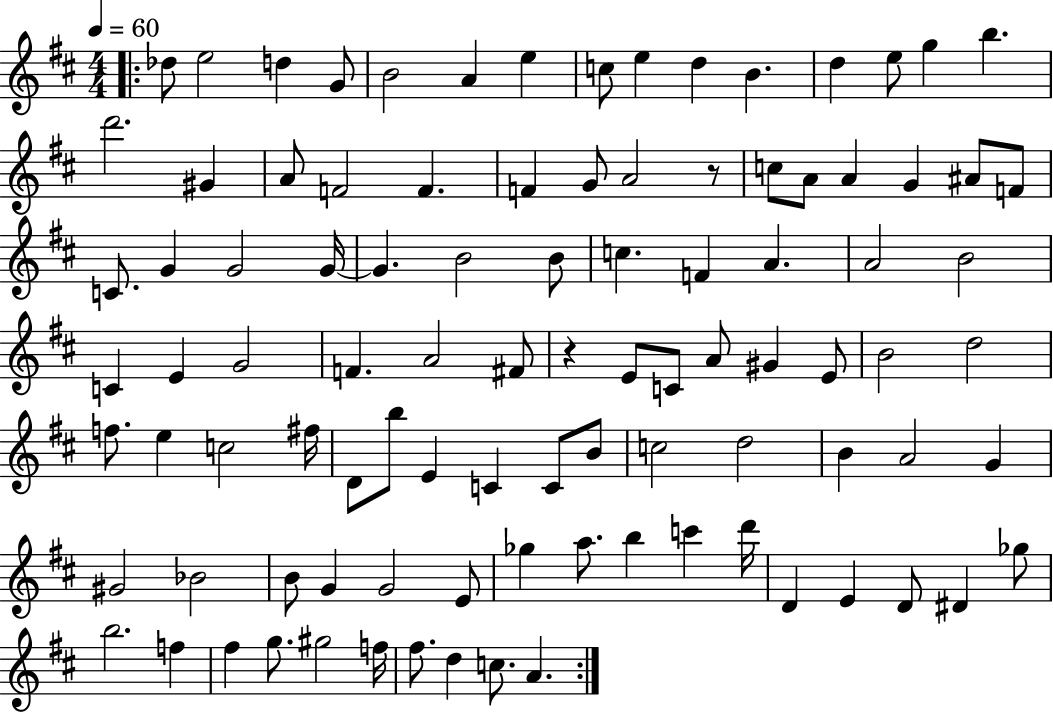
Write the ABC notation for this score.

X:1
T:
M:4/4
L:1/8
Q:1/4=60
K:D
|: _d e4 =d2 G | B4 A2 e2 | =c e2 d2 B3 | d2 e g2 b3 |
d'6 ^G2 | A =F4 =F3 | =F2 G A4 z | =c A A2 G2 ^A =F |
=C3/2 G2 G4 G/2- | G3 B4 B | =c3 =F2 A3 | A4 B4 |
=C2 E2 G4 | =F3 A4 ^F | z2 E =C A ^G2 E | B4 d4 |
=f3/2 e2 =c4 ^f/2 | D b E2 =C2 =C B | =c4 d4 | B2 A4 G2 |
^G4 _B4 | B G2 G4 E | _g2 a3/2 b2 =c'2 d'/2 | D2 E2 D ^D2 _g |
b6 =f2 | f2 g3/2 ^g4 =f/2 | f3/2 d2 =c3/2 A3 :|